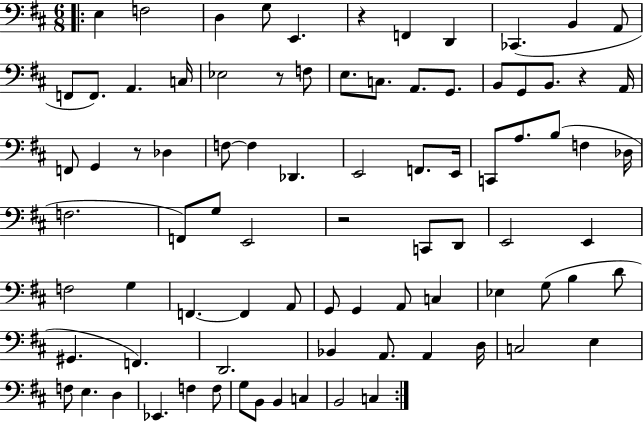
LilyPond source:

{
  \clef bass
  \numericTimeSignature
  \time 6/8
  \key d \major
  \repeat volta 2 { \bar ".|:" e4 f2 | d4 g8 e,4. | r4 f,4 d,4 | ces,4.( b,4 a,8 | \break f,8 f,8.) a,4. c16 | ees2 r8 f8 | e8. c8. a,8. g,8. | b,8 g,8 b,8. r4 a,16 | \break f,8 g,4 r8 des4 | f8~ f4 des,4. | e,2 f,8. e,16 | c,8 a8. b8( f4 des16 | \break f2. | f,8) g8 e,2 | r2 c,8 d,8 | e,2 e,4 | \break f2 g4 | f,4.~ f,4 a,8 | g,8 g,4 a,8 c4 | ees4 g8( b4 d'8 | \break gis,4. f,4.) | d,2. | bes,4 a,8. a,4 d16 | c2 e4 | \break f8 e4. d4 | ees,4. f4 f8 | g8 b,8 b,4 c4 | b,2 c4 | \break }
}